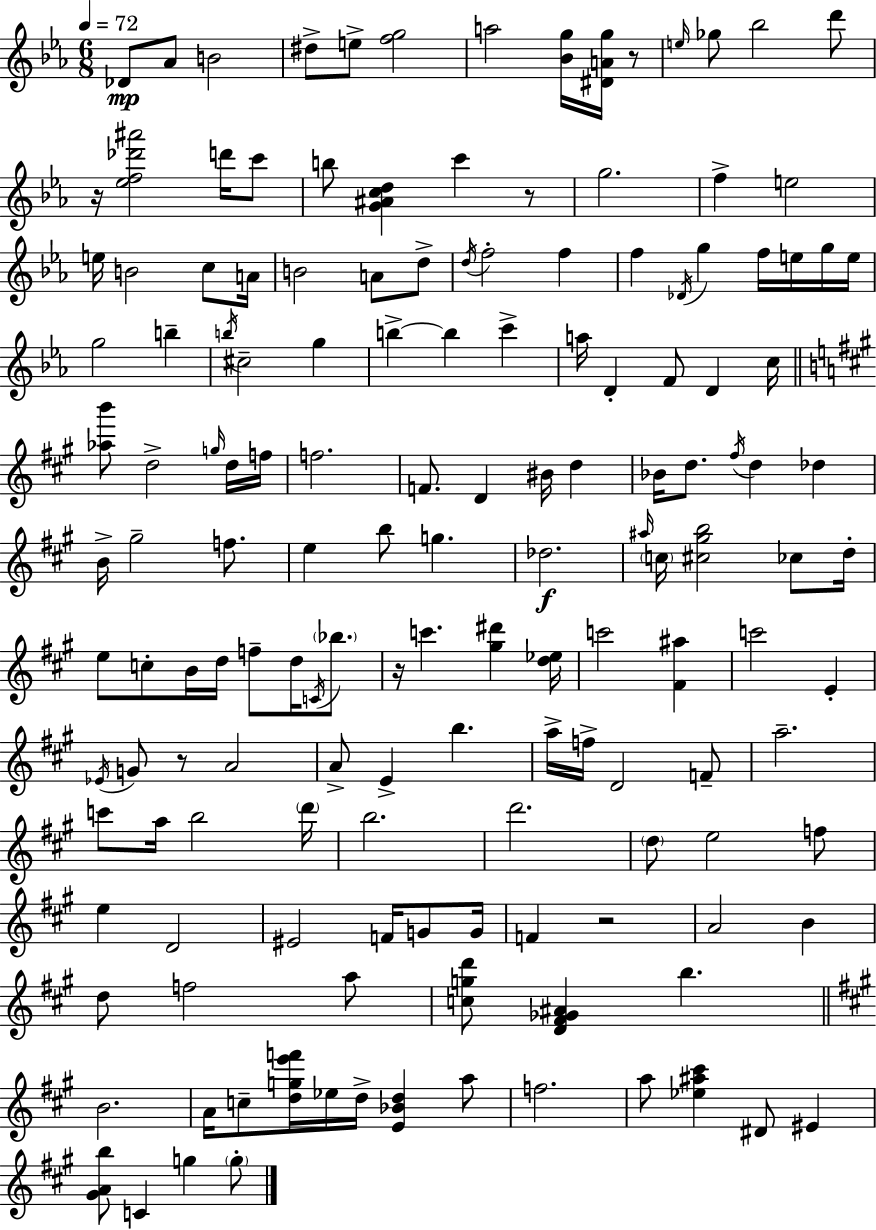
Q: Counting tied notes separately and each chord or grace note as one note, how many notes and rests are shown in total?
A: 152